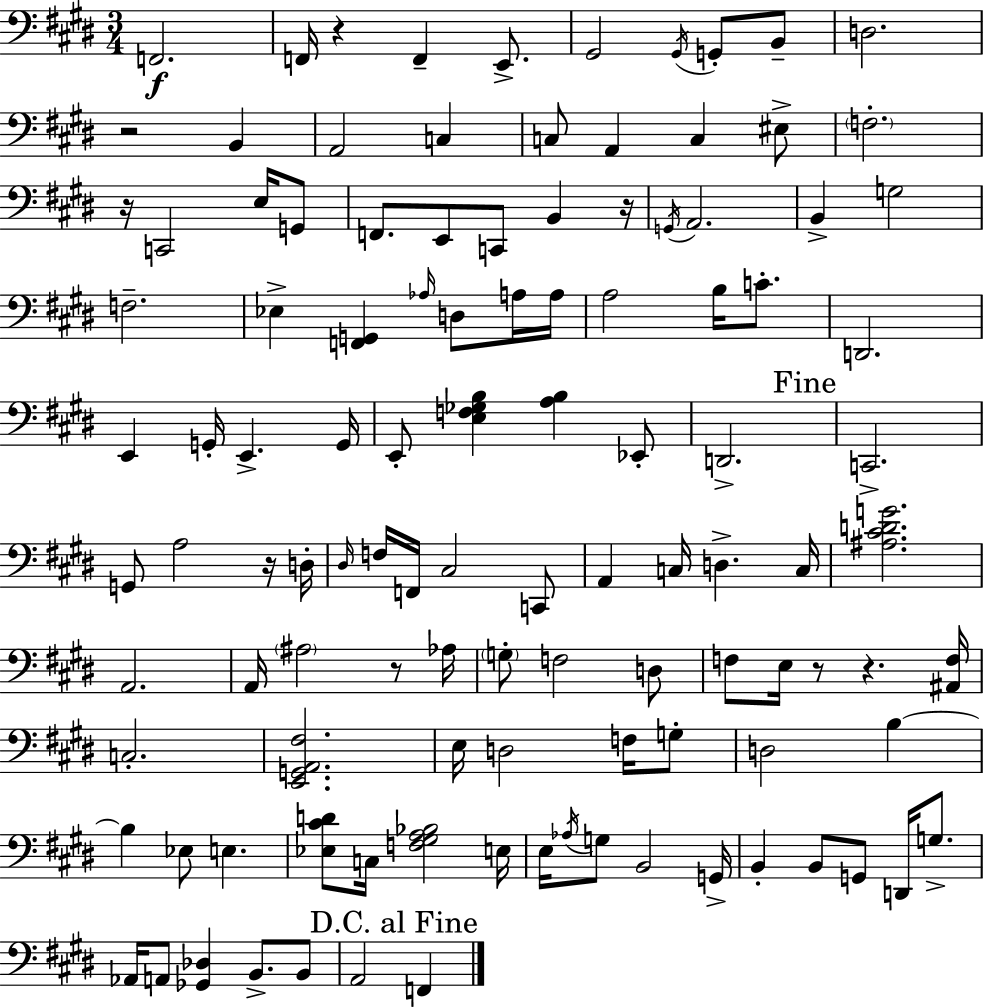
X:1
T:
M:3/4
L:1/8
K:E clef=bass
!f!=F,,6 | =F,,/2 z2 !tenuto!=F,,2 !accent!E,,3/2 | G,,4 {/G,,/2} .=G,, !tenuto!B,, | =D,6 |
z4 B,,2 | A,,4 =C,2 | =C, A,,2 =C,2 !accent!^E, | .=F,6 |
z/2 =C,,4 E,/2 =G,, | =F,,3/2 E,, =C,, B,,2 z/2 | {/=G,,/2} A,,6 | !accent!B,,2 =G,4 |
!tenuto!=F,6 | !accent!_E,2 [=F,,=G,,]2 {_A,/2} =D, =A,/2 =A,/2 | A,4 B,/2 .=C3/2 | =D,,6 |
E,,2 .=G,,/2 !accent!E,,3 =G,,/2 | .E,, [E,=F,_G,B,]2 [A,B,]2 ._E,, | !accent!=D,,6 "^Fine"| !accent!=C,,6 |
=G,, A,4 z/2 .=D,/2 | {D,/2} =F,/2 =F,,/2 C,4 =C,, | A,,2 =C,/2 !accent!=D,3 =C,/2 | [^A,C=D=G]6 |
A,,6 | A,,/2 ^A,4 z _A,/2 | .=G, =F,4 =D, | =F, E,/2 z z3 [^A,,=F,]/2 |
.=C,6 | [E,,=G,,A,,F,]6 | E,/2 =D,4 =F,/2 .=G, | =D,4 B,2- |
B,2 _E, =E,3 | [_E,C=D] =C,/2 [=F,G,A,_B,]4 =E,/2 | E,/2 {/_A,/2} =G, B,,4 !accent!=G,,/2 | .B,,2 B,, =G,, =D,,/2 !accent!=G,3/2 |
_A,,/2 =A,, [_G,,_D,]2 !accent!B,,3/2 B,, | A,,4 =F,,2 "^D.C. al Fine"|]